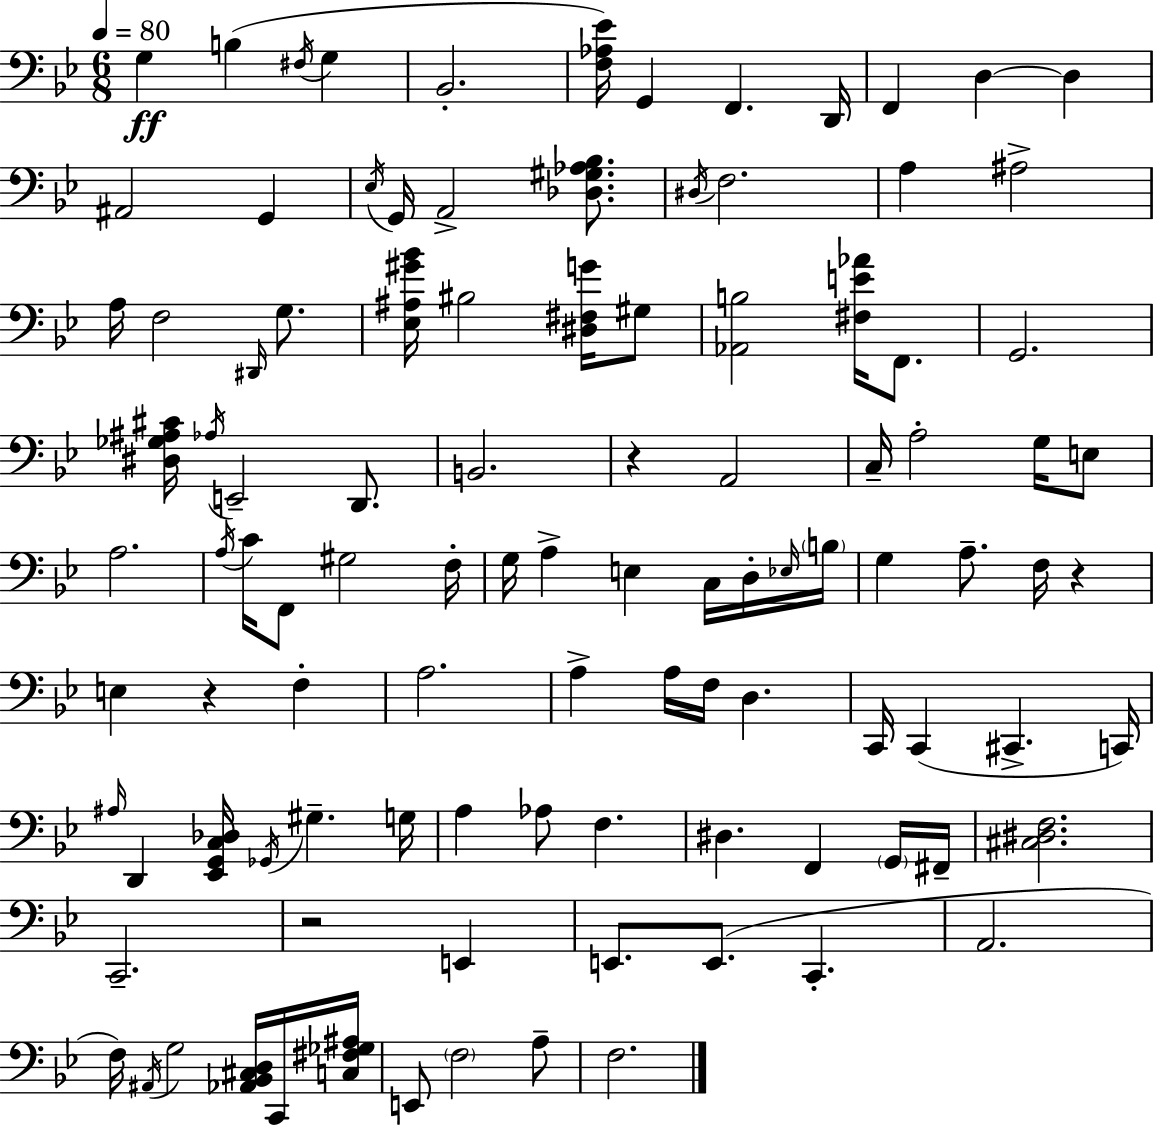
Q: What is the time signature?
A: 6/8